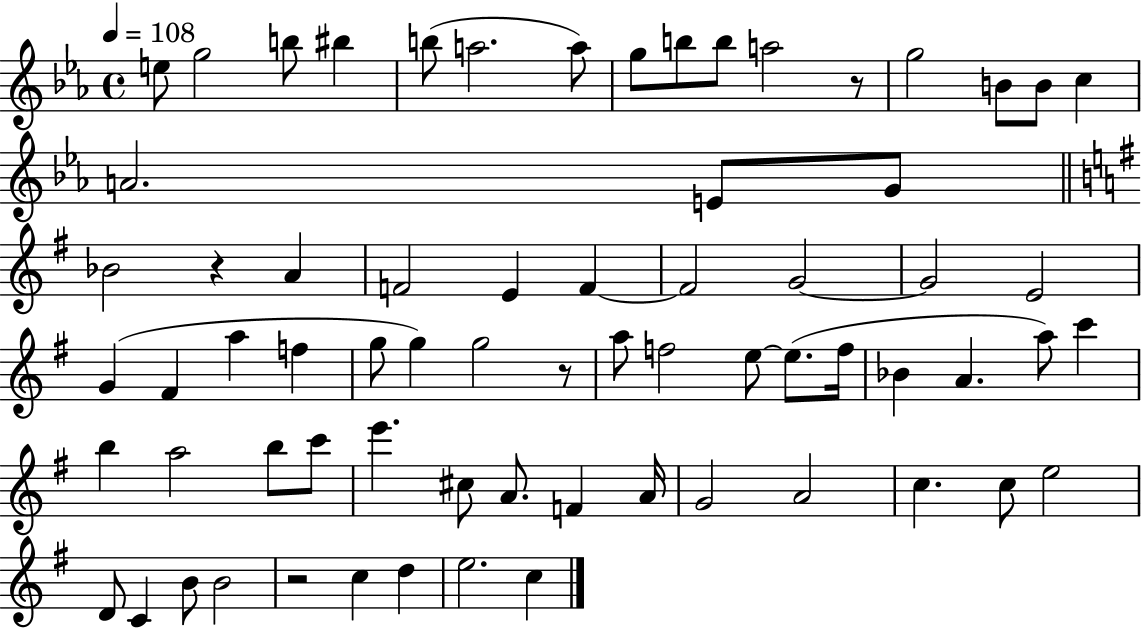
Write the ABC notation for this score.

X:1
T:
M:C
L:1/8
Q:1/4=108
K:Eb
=e g4 =b ^b2 | (=b =a6 =a) | g =b =b =a4 z | g4 =B =B c2 |
=A6 =E G ||
K:G
_B4 z2 A2 | =F4 E2 =F2- | =F4 G4- | G4 E4 |
(G2 F2 a2 =f2 | g g2) g4 z | a =f4 e- (e3/2 =f/2 | _B2 A3 a) c'2 |
b2 a4 b c' | e'3 ^c A3/2 =F2 A/2 | G4 A4 | c3 c e4 |
D C2 B B4 | z4 c2 d2 | e6 c2 |]